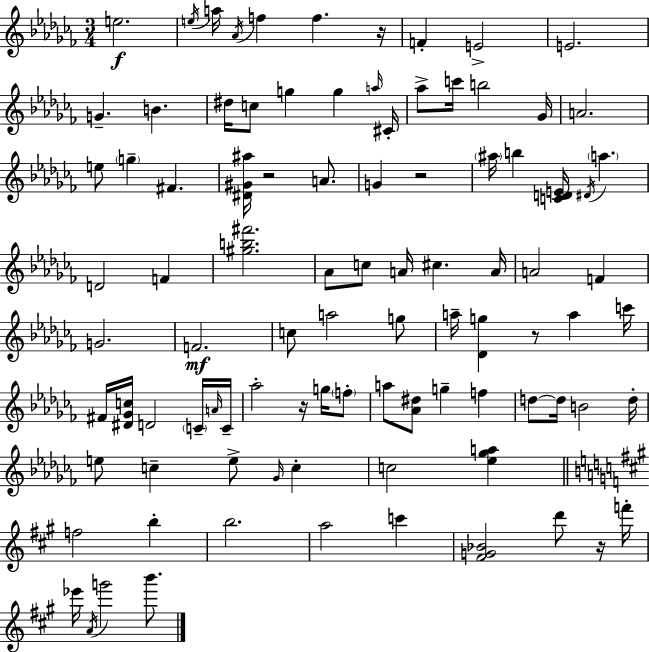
X:1
T:
M:3/4
L:1/8
K:Abm
!f!=e6 | {/=e/2} =a/2 {/_A/2} =f2 =f3 z/2 | .=F2 !accent!=E4 | =E6 |
!tenuto!=G3 =B3 | ^d/2 =c =g2 =g2 {=a/2} .^C/2 | !accent!a =c'/2 =b4 G/2 | =A6 |
=e !tenuto!=g2 ^F3 | [^D^G^a]/2 z4 =A3/2 | =G2 z4 | ^a/2 =b2 [=C=D=E]/2 {/^D/2} =a3 |
=D4 =F2 | [^g=b^f']6 | A =c =A/2 ^c3 =A/2 | =A4 =F2 |
=G6 | !mf!=F6 | =c =a4 =g | !tenuto!=a/2 [D=g]2 z =a2 =c'/2 |
^F/2 [^DG=c]/2 =D4 !tenuto!=C/2 {=A/2} !tenuto!=C/2 | .a4 z/2 =g/2 .=f | =a [_A^d] !tenuto!=g2 =f2 | =d- =d/2 =B4 .=d/2 |
=e !tenuto!=c2 !accent!=e {G/2} .=c2 | =c4 [eg=a]2 ||
K:A
=f4 .b2 | b6 | a4 =c'2 | [F=G_B]4 d' z/2 .=f'/2 |
_e'/2 {/A/2} =g'4 b'3/2 |]